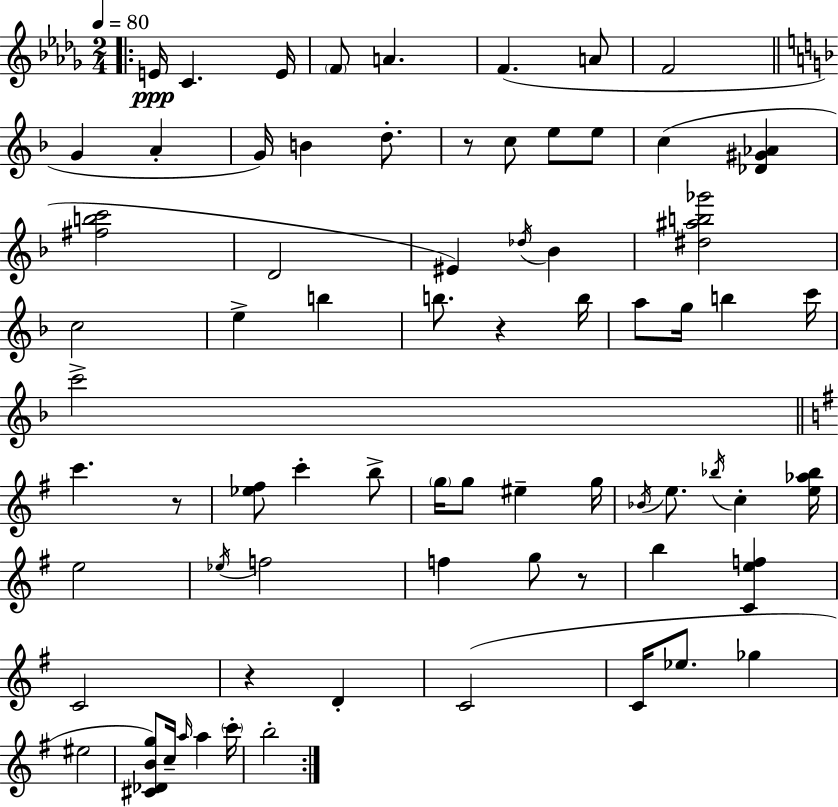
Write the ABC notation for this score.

X:1
T:
M:2/4
L:1/8
Q:1/4=80
K:Bbm
|: !ppp!=E/2 C3 =E/2 | F =A3 | (F3 =A | F4 ||
K:F
G2 .A2 | G/2) =B2 .d3/2 | z c e e | (c2 [_D^G_A]2 |
[^f=bc']4 | D4 | ^E2) {/_d/2} B2 | [^d^a=b_g']4 |
c4 | !accent!e2 =b2 | =b3/2 z2 =b/2 | a g/2 =b2 c'/2 |
!accent!c'4 ||
K:Em
c'3 z | [_ef] .c'2 !accent!b | g/2 g !tenuto!^e2 g/2 | {/_B/2} e3/2 {/_b/2} .c2 [e_a_b]/2 |
e4 | {/_e/2} =f4 | =f2 g z | b2 [Ce=f]2 |
C4 | z2 .D2 | (C4 | C/2 _e3/2 _g2 |
^e4 | [^C_DBg]) !tenuto!=c/2 {a/2} a2 .=c'/2 | .b4 :|